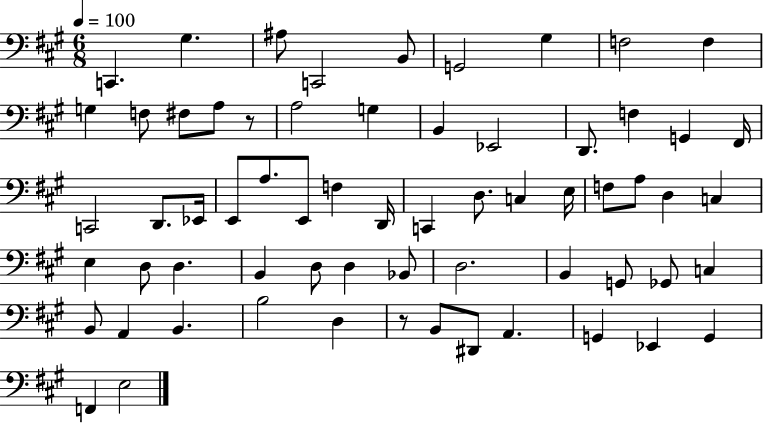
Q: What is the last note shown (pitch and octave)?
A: E3